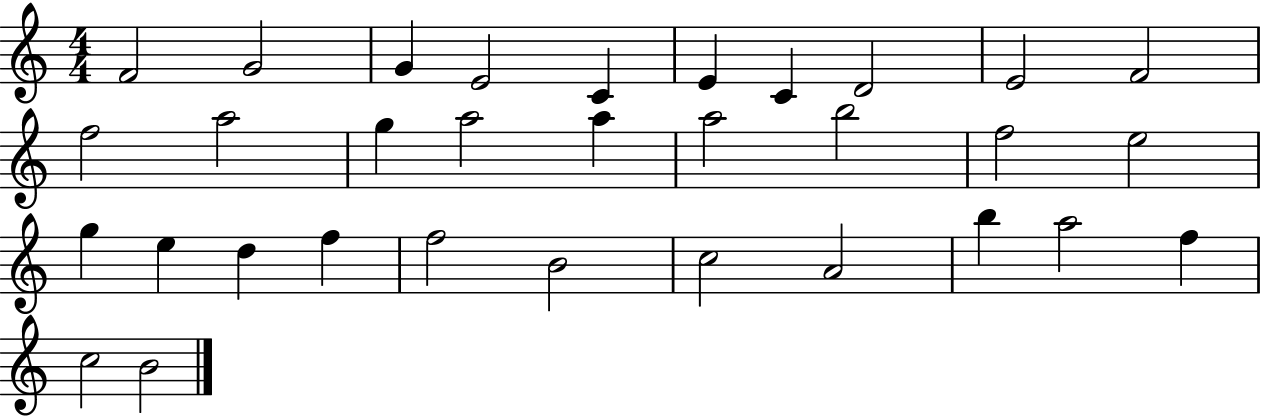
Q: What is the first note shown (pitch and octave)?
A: F4